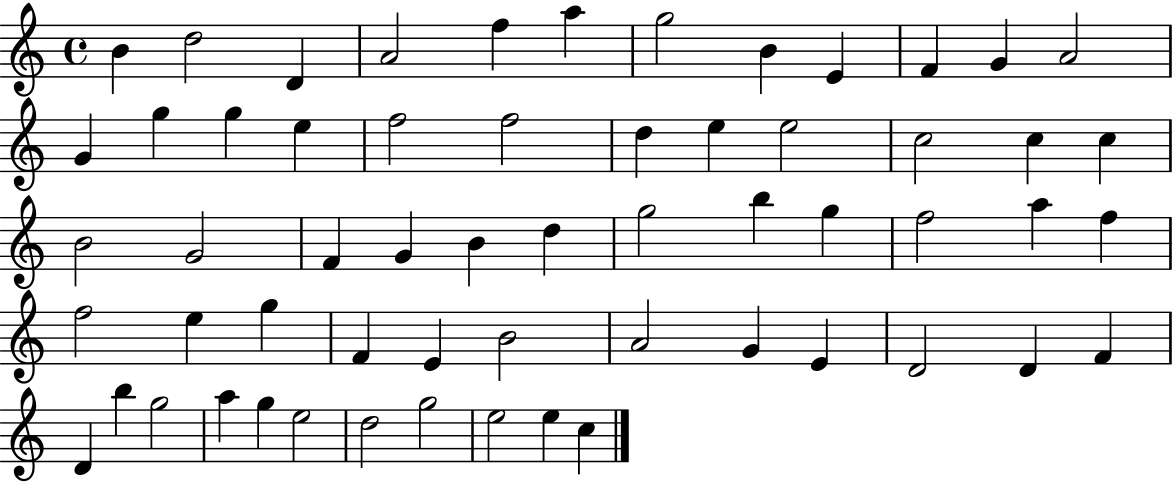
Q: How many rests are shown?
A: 0